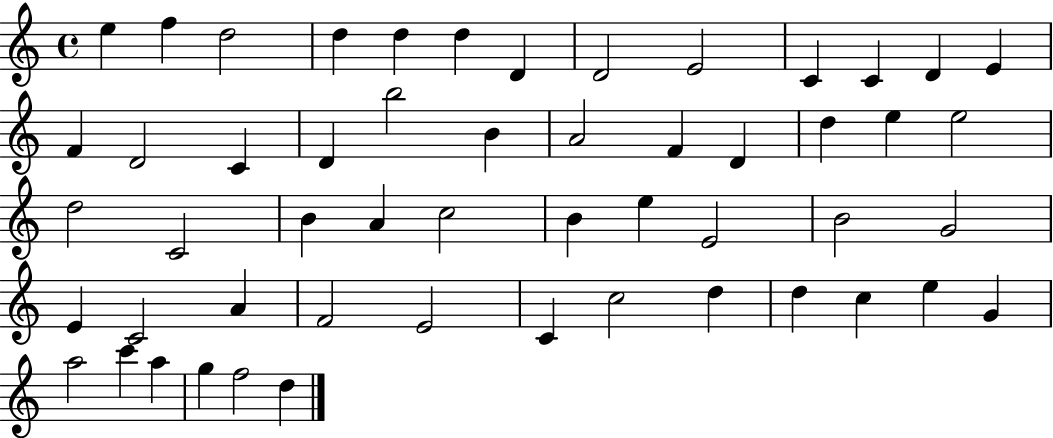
X:1
T:
M:C
L:1/8
K:C
e2 f2 d4 | d2 d2 d2 D2 | D4 E4 | C2 C2 D2 E2 |
F2 D4 C2 | D2 b4 B2 | A4 F2 D2 | d2 e2 e4 |
d4 C4 | B2 A2 c4 | B2 e2 E4 | B4 G4 |
E2 C4 A2 | F4 E4 | C2 c4 d2 | d2 c2 e2 G2 |
a4 c'2 a2 | g2 f4 d2 |]